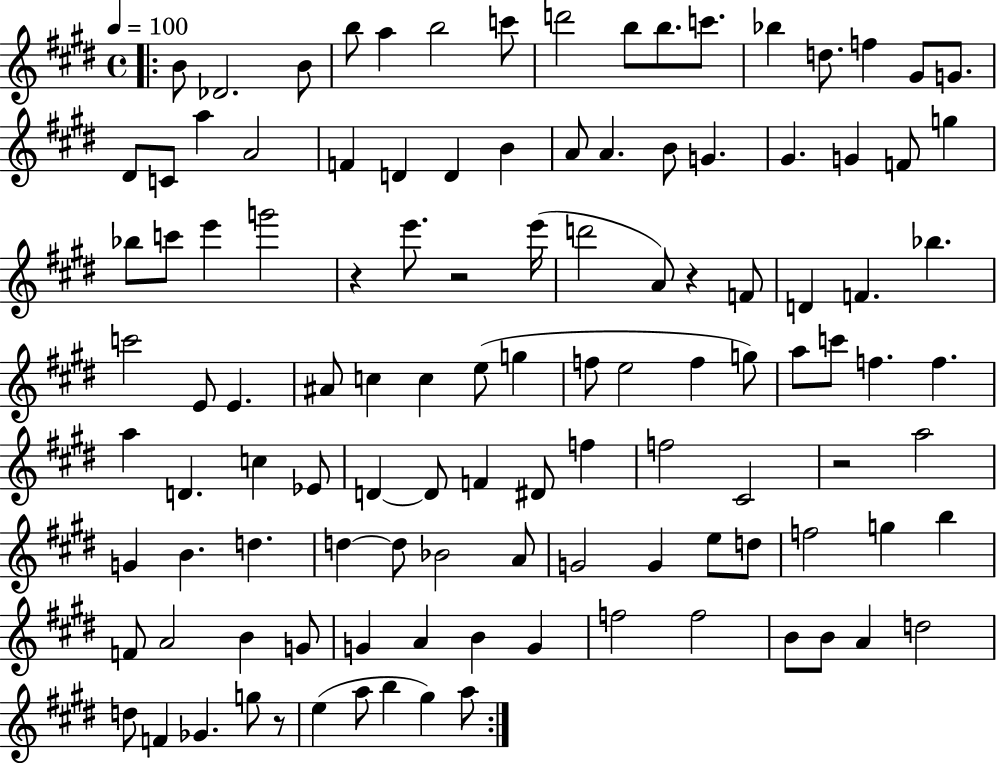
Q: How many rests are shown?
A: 5